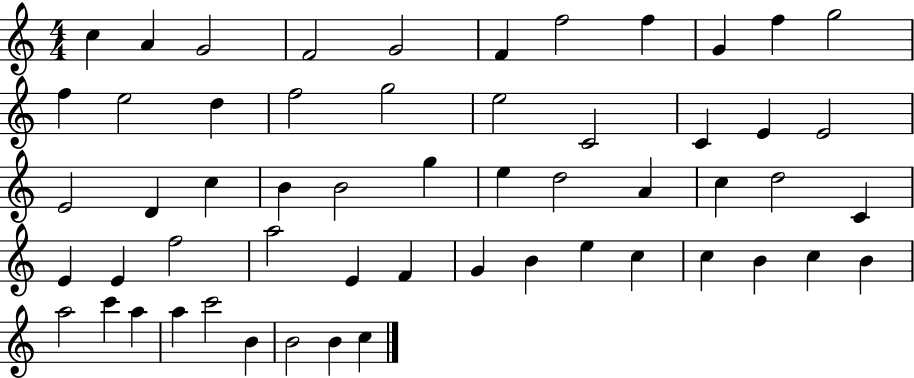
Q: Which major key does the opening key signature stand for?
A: C major